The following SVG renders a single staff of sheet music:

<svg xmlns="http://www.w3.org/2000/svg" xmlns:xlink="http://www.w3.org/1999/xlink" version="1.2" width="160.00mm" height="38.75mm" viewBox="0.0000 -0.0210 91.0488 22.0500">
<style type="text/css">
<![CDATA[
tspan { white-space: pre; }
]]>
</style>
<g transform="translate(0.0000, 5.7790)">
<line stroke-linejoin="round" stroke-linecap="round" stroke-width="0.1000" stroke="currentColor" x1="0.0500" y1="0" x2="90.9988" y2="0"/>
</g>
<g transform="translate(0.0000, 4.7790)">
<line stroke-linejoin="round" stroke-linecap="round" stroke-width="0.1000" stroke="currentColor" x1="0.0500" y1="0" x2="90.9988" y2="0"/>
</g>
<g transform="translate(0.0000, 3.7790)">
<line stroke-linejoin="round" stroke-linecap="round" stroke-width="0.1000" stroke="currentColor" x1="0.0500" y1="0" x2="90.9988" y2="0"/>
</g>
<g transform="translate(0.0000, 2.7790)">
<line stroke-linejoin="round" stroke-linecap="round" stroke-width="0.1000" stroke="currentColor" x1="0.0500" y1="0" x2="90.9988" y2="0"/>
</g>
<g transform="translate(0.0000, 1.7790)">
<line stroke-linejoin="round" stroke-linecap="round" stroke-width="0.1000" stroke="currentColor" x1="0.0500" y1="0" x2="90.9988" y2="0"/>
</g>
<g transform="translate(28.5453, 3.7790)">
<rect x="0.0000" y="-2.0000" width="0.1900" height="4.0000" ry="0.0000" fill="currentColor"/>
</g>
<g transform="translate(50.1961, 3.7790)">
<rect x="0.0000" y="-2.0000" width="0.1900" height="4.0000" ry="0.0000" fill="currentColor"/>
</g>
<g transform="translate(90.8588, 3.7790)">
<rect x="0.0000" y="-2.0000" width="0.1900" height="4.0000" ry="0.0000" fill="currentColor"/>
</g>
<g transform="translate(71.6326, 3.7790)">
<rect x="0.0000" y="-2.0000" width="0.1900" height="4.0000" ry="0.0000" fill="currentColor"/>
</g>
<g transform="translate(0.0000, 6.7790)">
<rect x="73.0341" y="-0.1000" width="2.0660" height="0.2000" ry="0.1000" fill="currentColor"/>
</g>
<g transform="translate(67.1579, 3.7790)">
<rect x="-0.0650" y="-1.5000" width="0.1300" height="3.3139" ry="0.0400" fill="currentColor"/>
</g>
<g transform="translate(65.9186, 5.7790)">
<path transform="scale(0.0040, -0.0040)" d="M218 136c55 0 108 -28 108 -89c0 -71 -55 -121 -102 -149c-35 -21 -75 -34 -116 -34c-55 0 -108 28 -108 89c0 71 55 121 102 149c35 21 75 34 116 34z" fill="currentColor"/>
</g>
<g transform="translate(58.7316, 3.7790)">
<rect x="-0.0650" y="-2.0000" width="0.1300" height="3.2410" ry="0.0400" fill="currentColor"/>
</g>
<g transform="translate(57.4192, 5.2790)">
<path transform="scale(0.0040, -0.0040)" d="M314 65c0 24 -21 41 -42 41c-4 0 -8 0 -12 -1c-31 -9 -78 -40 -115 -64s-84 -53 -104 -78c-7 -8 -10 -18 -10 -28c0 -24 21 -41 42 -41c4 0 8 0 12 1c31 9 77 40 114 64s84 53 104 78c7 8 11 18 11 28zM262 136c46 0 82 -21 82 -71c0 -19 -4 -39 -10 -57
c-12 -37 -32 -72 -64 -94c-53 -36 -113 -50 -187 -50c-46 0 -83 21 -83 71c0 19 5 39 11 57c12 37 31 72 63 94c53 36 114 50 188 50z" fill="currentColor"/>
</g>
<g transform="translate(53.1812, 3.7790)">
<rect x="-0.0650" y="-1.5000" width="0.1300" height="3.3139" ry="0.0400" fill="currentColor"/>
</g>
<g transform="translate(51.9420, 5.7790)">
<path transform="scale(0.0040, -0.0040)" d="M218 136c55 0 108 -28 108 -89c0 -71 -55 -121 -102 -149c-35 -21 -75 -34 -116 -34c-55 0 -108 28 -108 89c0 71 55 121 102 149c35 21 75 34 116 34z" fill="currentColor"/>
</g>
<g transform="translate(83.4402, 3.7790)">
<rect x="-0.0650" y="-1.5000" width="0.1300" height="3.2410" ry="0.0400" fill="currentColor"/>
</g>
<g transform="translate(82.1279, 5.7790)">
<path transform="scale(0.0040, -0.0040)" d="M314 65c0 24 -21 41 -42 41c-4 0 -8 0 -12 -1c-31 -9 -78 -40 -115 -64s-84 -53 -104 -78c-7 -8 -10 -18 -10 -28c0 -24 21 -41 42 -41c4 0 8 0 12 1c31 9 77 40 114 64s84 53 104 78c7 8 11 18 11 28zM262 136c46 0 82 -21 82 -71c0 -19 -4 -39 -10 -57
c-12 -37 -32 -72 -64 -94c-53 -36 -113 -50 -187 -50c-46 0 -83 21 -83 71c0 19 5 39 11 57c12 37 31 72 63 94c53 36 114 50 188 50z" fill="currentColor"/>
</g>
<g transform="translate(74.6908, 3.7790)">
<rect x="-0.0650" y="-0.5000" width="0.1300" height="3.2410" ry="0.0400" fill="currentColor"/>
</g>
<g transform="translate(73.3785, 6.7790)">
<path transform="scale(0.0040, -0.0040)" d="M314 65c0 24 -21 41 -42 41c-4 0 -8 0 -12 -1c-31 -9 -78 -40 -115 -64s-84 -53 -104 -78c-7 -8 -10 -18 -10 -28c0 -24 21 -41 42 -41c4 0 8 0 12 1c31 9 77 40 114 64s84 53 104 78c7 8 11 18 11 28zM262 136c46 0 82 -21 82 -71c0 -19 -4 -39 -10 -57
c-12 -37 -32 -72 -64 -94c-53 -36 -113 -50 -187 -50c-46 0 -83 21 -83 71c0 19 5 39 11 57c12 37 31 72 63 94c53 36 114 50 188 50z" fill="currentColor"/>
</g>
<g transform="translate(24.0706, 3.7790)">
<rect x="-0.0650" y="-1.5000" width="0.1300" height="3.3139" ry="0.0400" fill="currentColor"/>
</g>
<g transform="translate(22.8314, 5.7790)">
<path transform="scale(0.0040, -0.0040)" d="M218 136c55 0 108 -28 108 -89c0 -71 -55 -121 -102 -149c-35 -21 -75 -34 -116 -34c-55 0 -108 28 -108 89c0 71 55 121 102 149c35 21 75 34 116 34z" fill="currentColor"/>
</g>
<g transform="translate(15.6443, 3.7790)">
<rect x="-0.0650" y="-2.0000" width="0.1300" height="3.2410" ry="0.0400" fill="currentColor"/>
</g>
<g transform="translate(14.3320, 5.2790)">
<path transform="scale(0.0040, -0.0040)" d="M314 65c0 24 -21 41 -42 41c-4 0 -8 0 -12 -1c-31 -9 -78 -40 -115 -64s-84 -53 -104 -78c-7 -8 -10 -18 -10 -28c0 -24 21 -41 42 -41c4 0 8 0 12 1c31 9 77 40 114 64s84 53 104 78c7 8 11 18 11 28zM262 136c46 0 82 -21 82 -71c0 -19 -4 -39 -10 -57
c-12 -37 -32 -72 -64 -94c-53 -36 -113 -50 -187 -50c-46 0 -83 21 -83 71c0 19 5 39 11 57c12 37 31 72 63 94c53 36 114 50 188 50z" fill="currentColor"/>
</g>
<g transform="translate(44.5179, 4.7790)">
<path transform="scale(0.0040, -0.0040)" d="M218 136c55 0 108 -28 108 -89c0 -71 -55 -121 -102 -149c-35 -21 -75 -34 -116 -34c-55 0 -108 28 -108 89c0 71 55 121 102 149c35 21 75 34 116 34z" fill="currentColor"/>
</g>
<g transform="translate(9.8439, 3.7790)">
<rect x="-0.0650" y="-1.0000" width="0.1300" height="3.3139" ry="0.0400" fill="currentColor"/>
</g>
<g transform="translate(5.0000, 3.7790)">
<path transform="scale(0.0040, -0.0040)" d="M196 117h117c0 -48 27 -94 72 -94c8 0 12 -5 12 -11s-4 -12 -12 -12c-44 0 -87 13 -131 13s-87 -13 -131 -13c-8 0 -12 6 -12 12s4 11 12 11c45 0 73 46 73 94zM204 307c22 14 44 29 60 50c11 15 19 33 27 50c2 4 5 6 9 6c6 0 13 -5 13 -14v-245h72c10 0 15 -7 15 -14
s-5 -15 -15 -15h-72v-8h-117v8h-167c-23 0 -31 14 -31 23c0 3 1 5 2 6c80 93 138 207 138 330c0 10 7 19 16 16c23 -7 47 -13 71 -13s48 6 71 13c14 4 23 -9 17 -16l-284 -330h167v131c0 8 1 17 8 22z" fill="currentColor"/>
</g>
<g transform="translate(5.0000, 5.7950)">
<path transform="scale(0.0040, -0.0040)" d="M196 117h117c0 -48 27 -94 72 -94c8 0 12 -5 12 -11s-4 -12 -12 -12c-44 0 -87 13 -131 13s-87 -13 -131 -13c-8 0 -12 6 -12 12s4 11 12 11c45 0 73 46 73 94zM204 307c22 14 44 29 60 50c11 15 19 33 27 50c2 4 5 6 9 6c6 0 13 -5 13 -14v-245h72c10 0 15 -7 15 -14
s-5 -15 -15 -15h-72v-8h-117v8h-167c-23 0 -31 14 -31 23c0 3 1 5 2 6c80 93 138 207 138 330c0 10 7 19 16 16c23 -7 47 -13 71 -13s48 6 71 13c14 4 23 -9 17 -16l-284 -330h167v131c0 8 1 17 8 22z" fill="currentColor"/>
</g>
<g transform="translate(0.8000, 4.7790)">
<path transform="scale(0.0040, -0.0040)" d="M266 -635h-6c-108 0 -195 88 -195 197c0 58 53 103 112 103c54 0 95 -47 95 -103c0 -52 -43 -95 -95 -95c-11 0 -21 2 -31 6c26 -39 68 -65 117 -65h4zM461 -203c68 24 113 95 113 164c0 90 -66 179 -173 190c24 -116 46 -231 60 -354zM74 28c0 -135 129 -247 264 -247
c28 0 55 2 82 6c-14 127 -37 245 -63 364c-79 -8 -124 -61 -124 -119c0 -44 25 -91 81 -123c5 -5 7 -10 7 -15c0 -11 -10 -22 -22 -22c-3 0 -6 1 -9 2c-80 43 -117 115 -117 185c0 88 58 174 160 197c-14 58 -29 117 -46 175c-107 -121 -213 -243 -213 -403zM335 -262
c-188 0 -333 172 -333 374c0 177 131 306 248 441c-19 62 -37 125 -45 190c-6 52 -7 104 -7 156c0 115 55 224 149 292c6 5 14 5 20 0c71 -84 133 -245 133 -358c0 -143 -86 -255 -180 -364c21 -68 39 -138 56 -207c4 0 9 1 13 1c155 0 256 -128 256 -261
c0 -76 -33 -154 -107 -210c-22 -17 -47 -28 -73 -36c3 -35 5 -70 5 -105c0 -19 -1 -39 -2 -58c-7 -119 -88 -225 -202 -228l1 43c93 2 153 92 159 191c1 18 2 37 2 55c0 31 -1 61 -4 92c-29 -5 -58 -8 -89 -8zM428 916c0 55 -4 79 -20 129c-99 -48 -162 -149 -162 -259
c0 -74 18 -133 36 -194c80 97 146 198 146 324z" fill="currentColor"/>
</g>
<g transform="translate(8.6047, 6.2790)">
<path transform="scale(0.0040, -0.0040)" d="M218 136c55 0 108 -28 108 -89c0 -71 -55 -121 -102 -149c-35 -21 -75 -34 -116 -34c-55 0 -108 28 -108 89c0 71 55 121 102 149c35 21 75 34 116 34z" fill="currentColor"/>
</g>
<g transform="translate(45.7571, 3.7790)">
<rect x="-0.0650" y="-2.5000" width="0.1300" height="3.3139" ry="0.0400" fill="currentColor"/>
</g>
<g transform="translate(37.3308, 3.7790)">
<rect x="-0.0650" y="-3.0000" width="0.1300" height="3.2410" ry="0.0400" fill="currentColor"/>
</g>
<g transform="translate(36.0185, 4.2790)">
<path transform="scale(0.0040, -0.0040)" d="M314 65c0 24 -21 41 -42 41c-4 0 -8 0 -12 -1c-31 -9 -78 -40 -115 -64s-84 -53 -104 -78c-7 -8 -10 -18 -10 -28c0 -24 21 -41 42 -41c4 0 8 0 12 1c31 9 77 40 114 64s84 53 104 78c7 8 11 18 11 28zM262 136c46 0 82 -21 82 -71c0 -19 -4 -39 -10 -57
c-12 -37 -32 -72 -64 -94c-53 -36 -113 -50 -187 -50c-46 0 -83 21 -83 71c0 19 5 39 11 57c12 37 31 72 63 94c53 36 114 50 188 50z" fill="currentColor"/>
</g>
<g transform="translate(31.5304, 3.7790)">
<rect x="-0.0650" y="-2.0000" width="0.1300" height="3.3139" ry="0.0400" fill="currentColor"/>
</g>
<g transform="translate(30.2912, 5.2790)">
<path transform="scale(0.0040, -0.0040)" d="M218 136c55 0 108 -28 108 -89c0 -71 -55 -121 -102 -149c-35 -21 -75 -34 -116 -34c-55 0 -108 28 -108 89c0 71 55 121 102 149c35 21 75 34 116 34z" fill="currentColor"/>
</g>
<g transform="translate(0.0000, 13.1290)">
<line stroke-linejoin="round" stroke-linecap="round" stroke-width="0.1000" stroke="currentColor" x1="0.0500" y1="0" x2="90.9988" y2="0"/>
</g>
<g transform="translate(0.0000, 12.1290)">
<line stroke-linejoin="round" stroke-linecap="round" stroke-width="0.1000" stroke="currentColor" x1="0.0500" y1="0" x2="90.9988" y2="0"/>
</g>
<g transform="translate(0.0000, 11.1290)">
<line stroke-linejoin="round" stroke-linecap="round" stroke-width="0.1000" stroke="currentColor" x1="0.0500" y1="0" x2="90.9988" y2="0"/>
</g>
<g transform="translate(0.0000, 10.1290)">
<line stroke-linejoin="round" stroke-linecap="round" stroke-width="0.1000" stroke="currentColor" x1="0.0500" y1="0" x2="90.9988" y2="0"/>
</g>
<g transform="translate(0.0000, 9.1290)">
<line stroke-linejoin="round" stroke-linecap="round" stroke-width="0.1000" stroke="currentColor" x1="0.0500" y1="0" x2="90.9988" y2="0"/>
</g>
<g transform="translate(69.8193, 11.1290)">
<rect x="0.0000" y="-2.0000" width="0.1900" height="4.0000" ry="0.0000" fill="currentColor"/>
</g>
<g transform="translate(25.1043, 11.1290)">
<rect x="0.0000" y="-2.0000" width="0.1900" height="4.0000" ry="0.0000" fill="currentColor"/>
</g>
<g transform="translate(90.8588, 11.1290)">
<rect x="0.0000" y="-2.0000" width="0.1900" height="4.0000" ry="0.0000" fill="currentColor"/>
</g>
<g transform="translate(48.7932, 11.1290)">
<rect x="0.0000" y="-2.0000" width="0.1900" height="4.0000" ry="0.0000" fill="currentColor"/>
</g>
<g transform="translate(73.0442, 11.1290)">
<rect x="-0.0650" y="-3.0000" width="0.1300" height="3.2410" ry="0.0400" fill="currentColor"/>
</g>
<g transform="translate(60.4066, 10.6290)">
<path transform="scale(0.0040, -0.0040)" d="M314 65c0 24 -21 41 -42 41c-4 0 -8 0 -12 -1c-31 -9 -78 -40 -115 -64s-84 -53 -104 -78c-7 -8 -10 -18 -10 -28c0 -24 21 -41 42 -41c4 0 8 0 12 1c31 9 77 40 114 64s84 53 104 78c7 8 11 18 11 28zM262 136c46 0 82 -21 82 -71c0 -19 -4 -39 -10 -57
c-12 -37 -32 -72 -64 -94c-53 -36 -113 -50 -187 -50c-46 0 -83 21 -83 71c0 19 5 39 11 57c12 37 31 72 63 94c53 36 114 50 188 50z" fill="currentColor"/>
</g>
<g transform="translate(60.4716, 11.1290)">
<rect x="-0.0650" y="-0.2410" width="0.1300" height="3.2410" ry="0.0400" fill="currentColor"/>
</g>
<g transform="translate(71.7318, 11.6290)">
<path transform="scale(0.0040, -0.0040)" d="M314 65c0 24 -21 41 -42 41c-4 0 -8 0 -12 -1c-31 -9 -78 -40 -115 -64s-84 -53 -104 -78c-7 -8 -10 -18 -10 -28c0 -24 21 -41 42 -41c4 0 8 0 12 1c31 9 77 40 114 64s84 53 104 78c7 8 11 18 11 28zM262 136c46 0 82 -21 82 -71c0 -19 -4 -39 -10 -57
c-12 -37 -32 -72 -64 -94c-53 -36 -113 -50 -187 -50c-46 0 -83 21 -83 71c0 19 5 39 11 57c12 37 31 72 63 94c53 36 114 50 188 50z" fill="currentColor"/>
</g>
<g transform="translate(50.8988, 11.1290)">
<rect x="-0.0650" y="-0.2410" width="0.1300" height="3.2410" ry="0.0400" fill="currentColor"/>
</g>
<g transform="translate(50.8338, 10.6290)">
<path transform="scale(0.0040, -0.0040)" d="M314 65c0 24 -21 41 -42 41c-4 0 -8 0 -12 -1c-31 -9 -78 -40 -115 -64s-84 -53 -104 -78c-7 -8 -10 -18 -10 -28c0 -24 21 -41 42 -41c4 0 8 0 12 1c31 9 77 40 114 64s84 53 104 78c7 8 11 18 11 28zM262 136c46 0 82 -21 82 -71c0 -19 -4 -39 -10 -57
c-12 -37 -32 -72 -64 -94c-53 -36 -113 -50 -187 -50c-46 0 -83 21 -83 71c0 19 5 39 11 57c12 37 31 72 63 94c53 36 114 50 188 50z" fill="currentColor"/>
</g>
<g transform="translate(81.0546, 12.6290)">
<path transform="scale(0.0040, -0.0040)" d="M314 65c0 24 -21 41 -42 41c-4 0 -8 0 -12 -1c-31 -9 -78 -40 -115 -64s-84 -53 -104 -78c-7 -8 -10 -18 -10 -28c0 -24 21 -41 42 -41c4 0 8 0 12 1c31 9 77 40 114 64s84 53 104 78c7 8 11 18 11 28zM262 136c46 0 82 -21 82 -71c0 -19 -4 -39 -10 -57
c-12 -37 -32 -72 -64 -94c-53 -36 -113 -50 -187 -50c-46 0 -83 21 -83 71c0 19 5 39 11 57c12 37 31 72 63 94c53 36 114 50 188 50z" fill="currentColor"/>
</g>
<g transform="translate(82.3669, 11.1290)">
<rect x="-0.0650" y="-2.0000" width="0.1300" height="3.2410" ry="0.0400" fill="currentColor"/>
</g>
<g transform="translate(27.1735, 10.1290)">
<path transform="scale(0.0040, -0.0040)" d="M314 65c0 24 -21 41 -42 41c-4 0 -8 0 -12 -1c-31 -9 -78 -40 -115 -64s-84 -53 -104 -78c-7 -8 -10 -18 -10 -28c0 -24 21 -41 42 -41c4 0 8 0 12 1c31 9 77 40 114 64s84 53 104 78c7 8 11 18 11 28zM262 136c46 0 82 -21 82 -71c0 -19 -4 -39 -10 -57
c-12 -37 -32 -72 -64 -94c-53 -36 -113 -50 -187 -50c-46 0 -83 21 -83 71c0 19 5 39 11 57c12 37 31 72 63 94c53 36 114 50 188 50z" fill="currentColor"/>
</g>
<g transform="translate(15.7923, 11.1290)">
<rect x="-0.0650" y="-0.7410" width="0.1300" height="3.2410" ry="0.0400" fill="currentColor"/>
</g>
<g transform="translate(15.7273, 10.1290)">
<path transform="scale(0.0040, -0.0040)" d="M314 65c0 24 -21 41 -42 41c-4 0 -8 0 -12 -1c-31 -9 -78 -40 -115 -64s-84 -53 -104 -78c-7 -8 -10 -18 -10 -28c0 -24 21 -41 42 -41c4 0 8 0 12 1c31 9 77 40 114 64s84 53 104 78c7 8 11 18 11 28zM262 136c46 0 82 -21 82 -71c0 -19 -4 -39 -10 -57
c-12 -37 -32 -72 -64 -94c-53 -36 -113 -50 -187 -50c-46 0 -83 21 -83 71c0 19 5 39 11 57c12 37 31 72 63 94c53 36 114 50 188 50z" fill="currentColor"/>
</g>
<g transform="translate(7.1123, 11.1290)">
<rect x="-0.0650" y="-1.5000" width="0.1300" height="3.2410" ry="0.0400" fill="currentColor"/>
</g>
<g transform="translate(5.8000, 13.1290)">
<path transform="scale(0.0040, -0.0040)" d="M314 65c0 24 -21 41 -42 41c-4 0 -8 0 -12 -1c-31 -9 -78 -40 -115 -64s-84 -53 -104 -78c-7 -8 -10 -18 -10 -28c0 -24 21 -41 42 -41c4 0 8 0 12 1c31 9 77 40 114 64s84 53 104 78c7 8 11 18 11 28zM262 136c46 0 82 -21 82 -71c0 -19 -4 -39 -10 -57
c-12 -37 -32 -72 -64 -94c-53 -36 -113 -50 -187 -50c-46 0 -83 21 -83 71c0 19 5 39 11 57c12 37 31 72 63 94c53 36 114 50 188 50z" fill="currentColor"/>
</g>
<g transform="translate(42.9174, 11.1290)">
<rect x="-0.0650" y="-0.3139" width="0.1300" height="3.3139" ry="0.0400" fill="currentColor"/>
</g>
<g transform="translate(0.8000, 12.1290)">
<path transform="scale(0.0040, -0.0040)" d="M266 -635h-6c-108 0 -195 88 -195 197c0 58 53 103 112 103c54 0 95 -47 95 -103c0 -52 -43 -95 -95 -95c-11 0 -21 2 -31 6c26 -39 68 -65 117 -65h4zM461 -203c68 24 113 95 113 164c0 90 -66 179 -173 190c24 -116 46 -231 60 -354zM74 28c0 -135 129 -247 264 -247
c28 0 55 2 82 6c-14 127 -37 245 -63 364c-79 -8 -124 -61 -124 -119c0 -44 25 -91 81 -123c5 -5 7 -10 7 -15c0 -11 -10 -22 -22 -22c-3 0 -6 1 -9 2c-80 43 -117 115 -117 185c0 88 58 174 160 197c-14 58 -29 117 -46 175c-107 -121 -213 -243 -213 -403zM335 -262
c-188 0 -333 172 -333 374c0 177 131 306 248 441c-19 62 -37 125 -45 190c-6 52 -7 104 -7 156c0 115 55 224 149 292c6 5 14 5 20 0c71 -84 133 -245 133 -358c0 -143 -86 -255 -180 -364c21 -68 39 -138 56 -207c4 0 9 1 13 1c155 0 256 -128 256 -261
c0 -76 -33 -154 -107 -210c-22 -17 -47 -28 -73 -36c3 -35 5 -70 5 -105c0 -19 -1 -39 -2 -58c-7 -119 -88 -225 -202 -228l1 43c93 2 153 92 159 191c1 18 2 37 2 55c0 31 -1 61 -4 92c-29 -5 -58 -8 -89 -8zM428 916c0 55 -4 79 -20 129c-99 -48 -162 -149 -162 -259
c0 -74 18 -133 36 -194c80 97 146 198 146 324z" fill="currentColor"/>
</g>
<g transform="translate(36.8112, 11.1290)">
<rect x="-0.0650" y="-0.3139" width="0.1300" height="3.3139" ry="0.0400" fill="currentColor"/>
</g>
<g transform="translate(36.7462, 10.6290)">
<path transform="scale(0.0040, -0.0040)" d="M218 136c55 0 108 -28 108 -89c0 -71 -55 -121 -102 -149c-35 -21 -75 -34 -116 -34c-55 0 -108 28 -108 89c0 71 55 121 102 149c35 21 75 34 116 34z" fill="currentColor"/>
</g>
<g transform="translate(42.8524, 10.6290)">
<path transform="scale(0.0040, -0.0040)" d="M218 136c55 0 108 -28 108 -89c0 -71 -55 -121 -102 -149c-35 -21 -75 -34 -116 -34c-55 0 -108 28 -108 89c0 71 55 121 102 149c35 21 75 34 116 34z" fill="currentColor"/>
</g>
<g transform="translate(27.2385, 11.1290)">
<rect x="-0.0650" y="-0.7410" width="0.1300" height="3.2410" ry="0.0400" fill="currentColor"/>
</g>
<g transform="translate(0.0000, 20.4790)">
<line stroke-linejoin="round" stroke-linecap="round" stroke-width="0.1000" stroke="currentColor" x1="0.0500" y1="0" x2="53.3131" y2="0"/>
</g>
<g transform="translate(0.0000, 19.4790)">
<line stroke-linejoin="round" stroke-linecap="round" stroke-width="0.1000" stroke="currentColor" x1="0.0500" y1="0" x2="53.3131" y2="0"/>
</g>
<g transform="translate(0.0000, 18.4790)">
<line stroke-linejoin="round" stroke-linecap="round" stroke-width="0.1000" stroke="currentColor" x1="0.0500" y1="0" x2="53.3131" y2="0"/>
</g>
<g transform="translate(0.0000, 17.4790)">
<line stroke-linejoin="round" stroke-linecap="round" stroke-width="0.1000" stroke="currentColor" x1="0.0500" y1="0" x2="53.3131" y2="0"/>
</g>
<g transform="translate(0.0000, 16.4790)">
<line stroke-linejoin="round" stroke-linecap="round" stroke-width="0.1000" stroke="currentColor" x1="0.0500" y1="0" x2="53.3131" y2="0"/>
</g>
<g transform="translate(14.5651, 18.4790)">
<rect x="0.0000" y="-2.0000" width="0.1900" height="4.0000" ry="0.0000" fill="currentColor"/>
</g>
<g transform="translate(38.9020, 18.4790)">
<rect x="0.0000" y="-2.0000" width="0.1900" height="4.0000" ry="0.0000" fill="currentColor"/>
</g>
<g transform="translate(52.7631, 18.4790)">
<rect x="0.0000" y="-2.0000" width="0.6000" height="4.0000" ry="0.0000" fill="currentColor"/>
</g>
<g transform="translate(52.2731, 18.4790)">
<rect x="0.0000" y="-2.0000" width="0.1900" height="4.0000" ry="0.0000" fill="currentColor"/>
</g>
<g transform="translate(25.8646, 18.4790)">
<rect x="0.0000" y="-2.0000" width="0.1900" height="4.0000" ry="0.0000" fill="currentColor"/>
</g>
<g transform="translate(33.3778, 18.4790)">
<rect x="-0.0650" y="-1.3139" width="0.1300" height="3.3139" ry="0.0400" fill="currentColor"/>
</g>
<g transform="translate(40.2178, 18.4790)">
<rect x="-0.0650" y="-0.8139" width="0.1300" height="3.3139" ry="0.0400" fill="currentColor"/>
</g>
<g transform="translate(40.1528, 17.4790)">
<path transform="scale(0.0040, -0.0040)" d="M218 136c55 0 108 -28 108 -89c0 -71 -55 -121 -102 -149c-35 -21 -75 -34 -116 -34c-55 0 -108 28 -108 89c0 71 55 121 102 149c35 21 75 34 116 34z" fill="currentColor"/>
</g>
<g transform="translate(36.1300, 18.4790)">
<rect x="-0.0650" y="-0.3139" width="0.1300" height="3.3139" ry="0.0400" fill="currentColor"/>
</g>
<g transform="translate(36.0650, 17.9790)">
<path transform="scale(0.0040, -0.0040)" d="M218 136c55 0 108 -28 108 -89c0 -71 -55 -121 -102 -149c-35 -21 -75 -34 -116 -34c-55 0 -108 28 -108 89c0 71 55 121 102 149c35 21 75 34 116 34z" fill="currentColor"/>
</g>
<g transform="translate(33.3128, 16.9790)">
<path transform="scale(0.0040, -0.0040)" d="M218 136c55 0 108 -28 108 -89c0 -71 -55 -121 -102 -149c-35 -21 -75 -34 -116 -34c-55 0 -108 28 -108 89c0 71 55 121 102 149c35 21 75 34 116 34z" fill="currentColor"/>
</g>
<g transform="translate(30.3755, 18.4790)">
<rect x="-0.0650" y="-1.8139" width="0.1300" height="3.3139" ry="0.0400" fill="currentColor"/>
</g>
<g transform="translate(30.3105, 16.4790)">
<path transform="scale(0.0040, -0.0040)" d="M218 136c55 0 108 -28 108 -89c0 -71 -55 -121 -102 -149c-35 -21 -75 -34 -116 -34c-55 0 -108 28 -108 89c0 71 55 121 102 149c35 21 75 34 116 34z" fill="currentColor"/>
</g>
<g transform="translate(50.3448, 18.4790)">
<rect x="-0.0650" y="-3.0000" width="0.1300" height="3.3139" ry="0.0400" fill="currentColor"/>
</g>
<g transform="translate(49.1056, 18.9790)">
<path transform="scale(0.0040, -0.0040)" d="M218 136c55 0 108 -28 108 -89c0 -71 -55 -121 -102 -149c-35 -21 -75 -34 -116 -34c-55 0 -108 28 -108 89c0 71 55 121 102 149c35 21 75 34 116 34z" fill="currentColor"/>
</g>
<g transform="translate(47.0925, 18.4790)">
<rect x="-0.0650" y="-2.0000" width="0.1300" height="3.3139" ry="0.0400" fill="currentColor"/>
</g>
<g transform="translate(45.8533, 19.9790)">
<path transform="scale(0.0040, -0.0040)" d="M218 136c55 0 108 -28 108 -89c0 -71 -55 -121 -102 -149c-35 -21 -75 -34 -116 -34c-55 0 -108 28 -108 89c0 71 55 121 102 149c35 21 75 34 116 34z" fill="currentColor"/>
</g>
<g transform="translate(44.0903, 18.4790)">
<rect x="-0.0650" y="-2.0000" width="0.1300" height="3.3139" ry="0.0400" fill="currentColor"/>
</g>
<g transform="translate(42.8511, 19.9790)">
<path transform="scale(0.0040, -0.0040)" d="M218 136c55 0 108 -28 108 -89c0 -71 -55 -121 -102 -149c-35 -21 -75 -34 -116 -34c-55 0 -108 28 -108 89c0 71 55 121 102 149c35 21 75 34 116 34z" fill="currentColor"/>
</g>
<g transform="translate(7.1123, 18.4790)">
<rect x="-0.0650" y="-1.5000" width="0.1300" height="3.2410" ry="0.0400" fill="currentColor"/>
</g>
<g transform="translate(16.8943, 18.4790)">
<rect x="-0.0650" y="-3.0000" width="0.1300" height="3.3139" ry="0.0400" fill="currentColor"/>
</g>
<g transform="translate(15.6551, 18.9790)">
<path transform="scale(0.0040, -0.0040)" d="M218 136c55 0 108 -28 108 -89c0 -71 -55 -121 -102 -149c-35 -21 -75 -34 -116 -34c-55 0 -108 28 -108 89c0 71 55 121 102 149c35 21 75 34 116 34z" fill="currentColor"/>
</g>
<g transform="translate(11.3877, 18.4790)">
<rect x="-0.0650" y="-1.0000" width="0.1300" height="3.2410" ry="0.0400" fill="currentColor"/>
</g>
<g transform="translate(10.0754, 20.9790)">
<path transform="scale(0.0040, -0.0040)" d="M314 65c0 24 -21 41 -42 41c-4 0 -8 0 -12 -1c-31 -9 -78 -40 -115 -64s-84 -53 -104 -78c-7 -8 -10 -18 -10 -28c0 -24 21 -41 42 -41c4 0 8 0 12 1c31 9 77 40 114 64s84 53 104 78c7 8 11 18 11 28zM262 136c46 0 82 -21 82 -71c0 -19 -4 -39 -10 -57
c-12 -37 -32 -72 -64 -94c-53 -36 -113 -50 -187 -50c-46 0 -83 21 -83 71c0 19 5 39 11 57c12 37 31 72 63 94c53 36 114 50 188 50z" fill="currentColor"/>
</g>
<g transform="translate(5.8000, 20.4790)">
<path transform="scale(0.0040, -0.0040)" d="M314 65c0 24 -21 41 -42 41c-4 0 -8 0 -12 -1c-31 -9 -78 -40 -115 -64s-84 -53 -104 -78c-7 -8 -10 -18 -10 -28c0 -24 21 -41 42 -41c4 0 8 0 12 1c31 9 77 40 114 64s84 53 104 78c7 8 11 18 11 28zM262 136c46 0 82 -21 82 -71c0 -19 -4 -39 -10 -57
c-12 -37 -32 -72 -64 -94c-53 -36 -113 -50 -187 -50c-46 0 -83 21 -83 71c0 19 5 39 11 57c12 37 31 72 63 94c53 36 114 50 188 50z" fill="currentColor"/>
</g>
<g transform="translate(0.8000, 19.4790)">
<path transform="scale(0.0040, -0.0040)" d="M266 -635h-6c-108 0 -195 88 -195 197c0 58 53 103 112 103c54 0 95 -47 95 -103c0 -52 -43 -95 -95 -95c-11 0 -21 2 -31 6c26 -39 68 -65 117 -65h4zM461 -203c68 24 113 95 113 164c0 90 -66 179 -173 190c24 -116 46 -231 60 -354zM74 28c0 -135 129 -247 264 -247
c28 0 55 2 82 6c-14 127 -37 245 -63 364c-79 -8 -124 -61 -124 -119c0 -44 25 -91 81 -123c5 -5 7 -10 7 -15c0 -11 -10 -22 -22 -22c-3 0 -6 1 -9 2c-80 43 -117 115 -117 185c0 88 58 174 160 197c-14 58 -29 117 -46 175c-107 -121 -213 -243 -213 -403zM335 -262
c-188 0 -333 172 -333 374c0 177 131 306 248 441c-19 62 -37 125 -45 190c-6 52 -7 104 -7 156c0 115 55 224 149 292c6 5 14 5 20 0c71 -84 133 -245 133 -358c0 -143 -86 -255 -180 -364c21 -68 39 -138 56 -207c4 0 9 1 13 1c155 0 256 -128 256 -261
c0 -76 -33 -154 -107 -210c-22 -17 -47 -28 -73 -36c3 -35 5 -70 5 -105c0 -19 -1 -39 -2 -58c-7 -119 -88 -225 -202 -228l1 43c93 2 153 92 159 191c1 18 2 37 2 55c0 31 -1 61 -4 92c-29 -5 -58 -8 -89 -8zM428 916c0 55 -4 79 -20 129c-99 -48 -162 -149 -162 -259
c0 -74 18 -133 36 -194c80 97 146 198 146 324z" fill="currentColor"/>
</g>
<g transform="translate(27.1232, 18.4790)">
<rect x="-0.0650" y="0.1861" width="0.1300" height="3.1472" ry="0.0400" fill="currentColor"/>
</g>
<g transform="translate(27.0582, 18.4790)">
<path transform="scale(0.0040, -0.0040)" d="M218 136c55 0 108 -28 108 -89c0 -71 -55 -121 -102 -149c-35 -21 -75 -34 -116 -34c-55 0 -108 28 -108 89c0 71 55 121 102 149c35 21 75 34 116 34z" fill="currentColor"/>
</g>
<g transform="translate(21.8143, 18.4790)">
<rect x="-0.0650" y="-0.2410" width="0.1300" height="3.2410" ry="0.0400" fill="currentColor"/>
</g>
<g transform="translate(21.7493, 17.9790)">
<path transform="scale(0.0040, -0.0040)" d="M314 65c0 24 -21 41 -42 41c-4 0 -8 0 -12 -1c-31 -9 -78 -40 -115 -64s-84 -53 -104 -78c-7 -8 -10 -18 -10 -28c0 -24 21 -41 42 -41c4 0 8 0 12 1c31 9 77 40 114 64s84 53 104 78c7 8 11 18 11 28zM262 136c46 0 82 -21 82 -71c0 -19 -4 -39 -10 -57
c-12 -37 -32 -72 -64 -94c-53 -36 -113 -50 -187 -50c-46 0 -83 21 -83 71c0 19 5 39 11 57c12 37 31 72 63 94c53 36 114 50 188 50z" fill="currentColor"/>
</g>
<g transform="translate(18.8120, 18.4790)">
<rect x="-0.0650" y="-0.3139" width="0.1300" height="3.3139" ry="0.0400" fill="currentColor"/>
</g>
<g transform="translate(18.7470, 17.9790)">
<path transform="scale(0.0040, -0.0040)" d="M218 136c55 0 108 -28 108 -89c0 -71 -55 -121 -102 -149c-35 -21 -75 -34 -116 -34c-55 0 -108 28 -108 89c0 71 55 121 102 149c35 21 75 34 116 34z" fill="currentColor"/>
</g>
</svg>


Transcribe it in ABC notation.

X:1
T:
M:4/4
L:1/8
K:C
D2 F4 E2 | F2 A4 G2 | E2 F4 E2 | C4 E4 |
E4 d4 | d4 c2 c2 | c4 c4 | A4 F4 |
E4 D4 | A2 c2 c4 | B2 f2 e2 c2 | d2 F2 F2 A2 |]